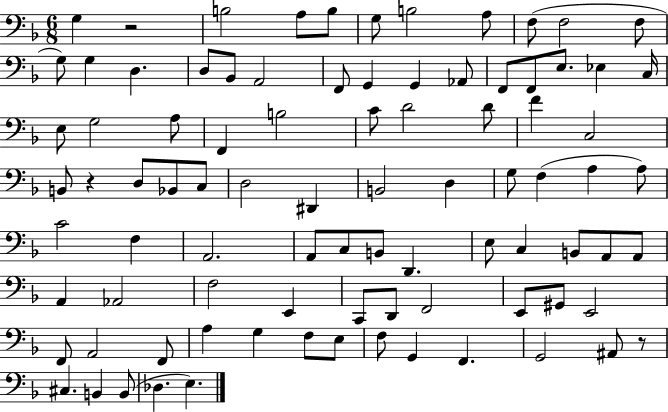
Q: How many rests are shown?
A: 3